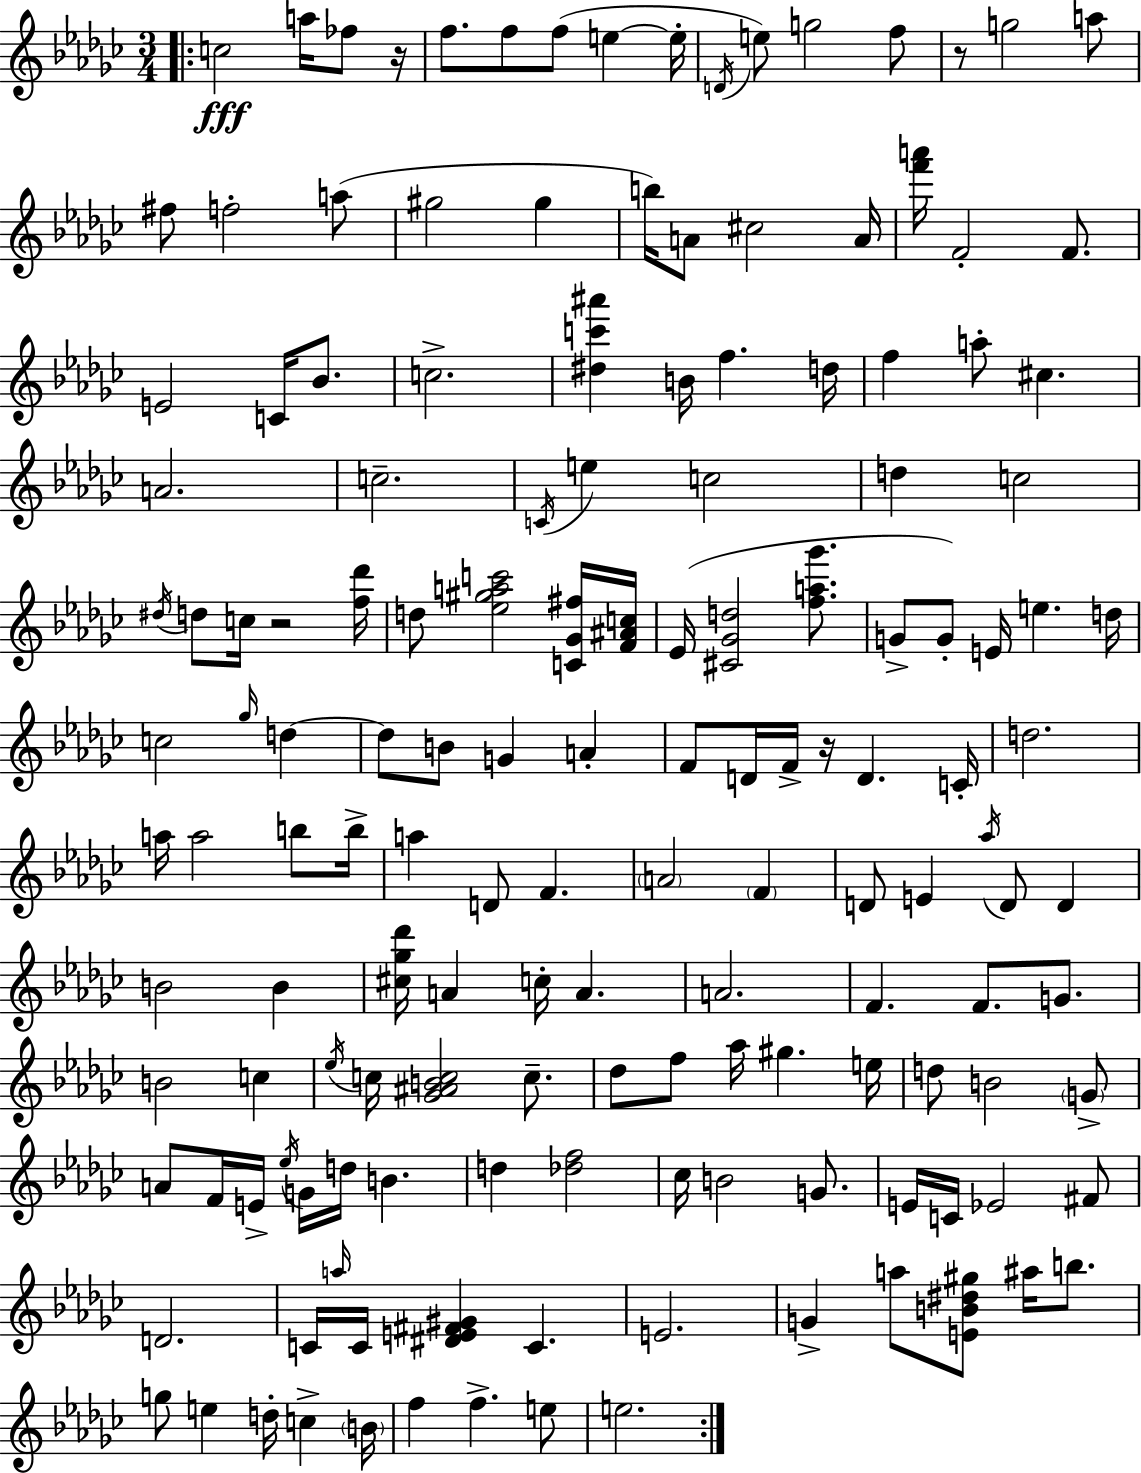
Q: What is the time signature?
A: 3/4